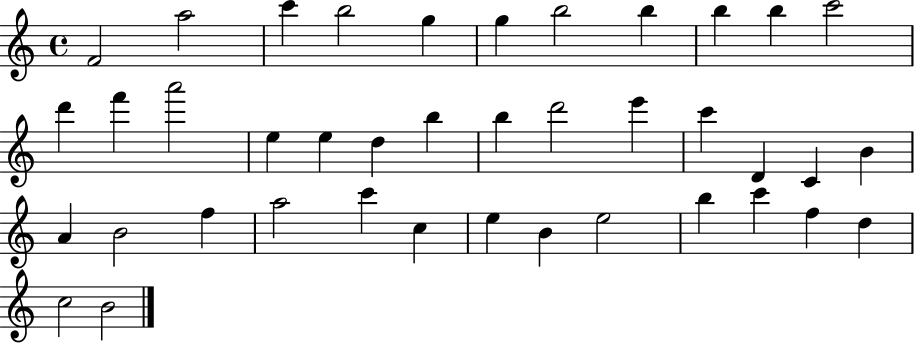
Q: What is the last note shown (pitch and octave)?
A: B4